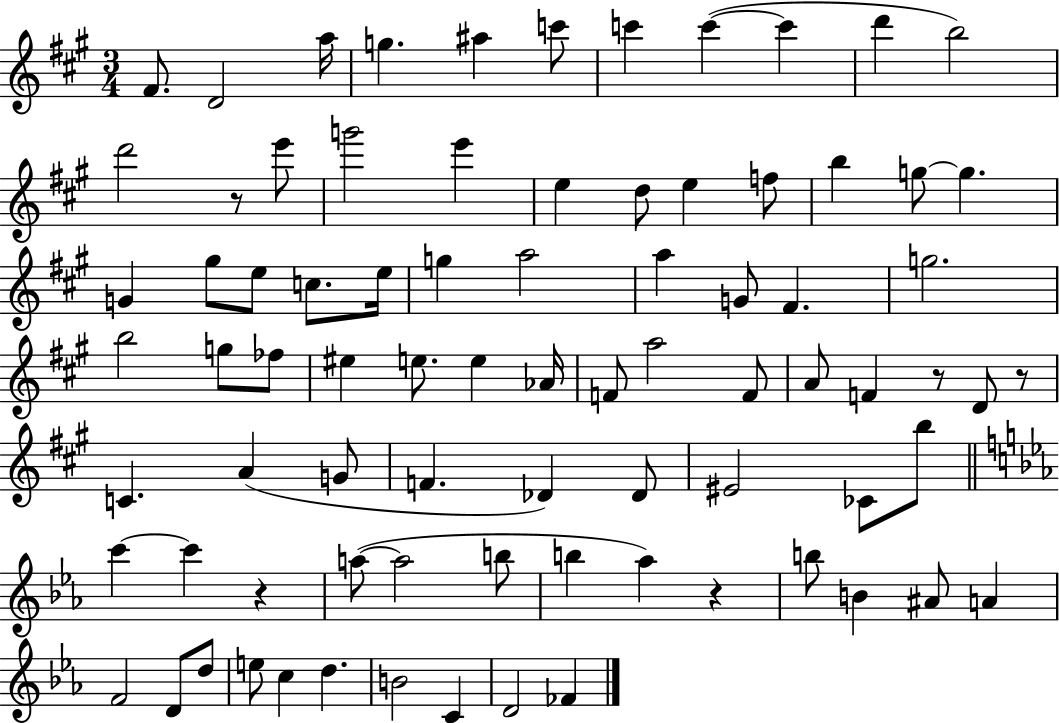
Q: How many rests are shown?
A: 5